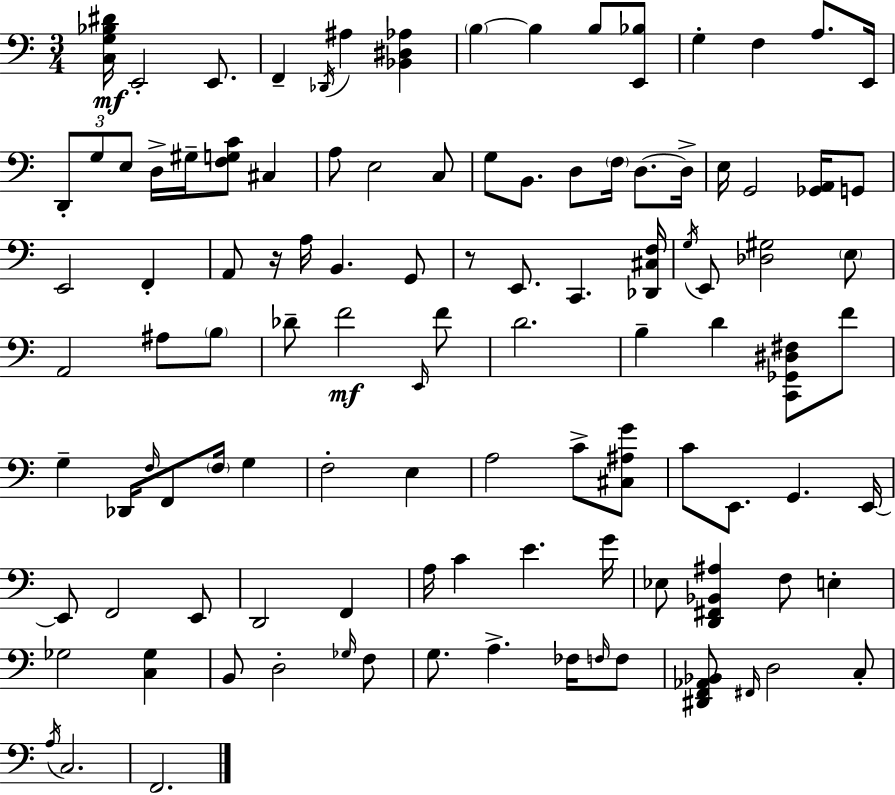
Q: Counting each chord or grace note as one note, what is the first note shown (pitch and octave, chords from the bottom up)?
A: [C3,G3,Bb3,D#4]